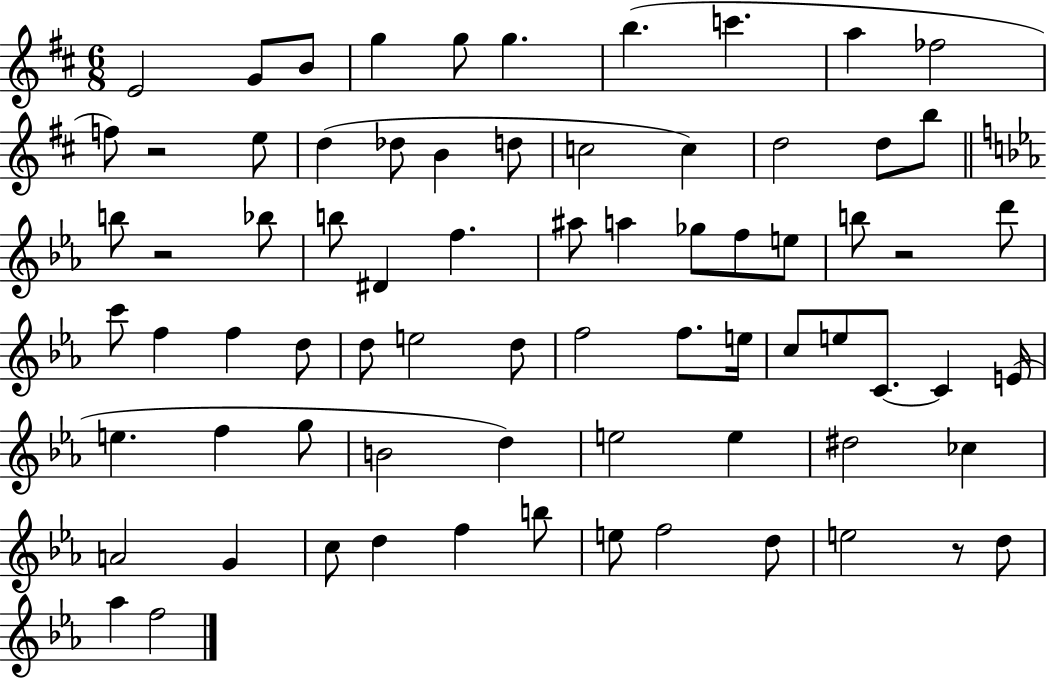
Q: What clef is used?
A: treble